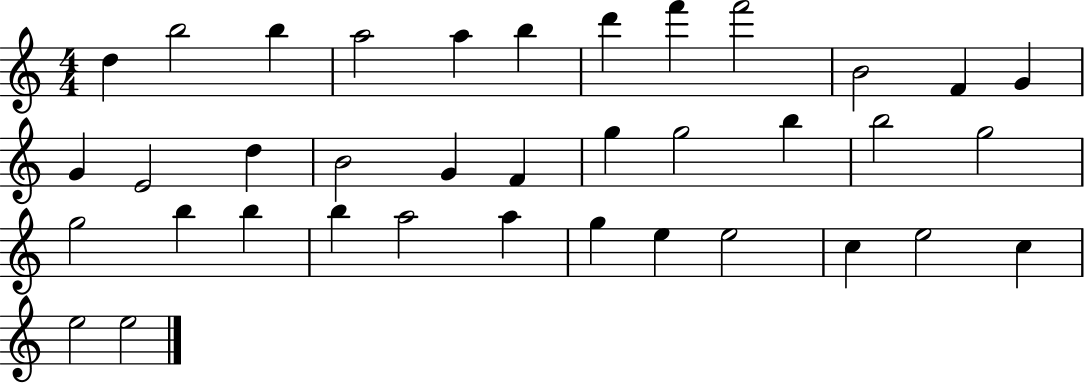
D5/q B5/h B5/q A5/h A5/q B5/q D6/q F6/q F6/h B4/h F4/q G4/q G4/q E4/h D5/q B4/h G4/q F4/q G5/q G5/h B5/q B5/h G5/h G5/h B5/q B5/q B5/q A5/h A5/q G5/q E5/q E5/h C5/q E5/h C5/q E5/h E5/h